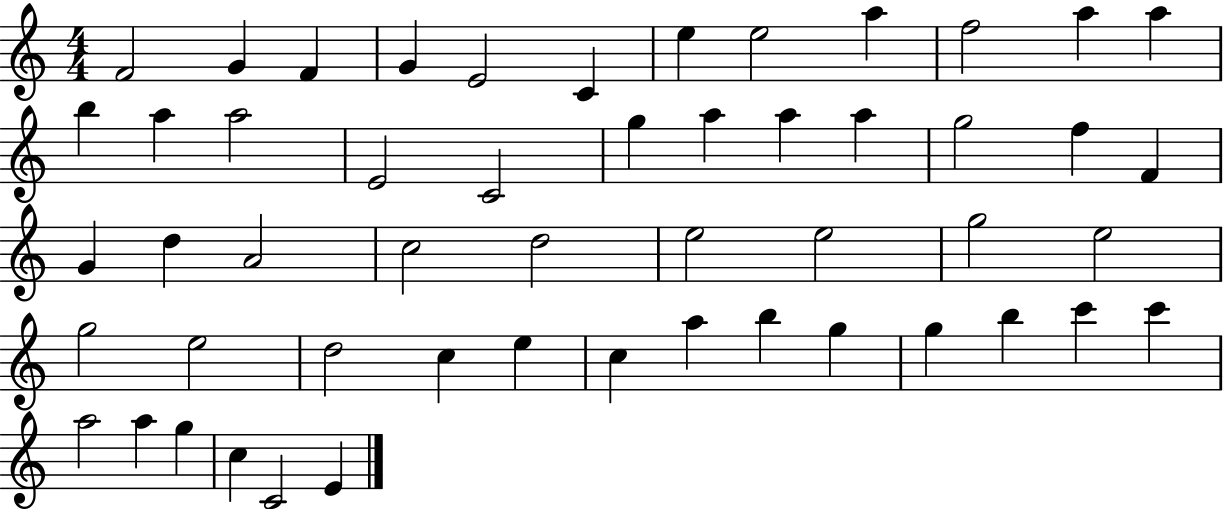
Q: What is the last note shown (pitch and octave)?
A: E4